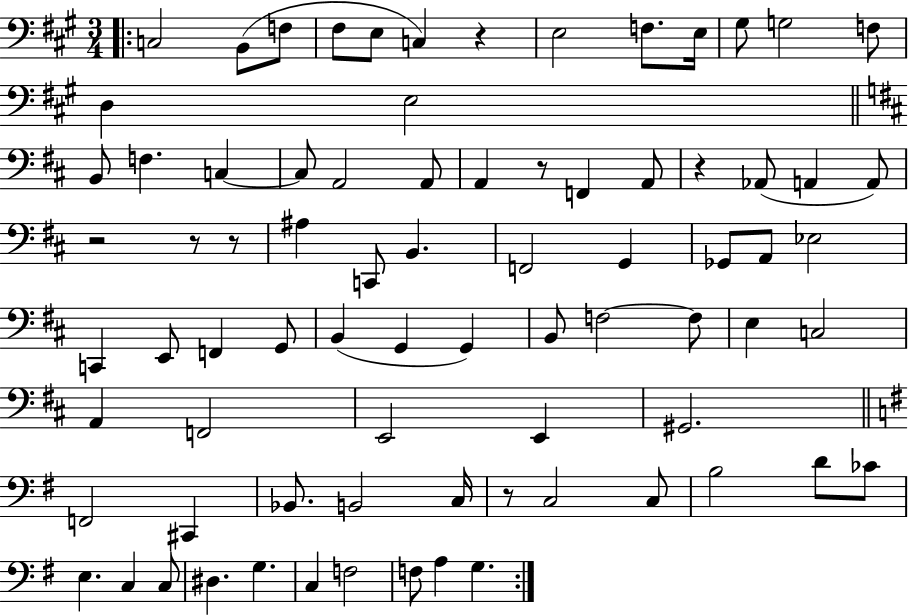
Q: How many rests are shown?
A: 7